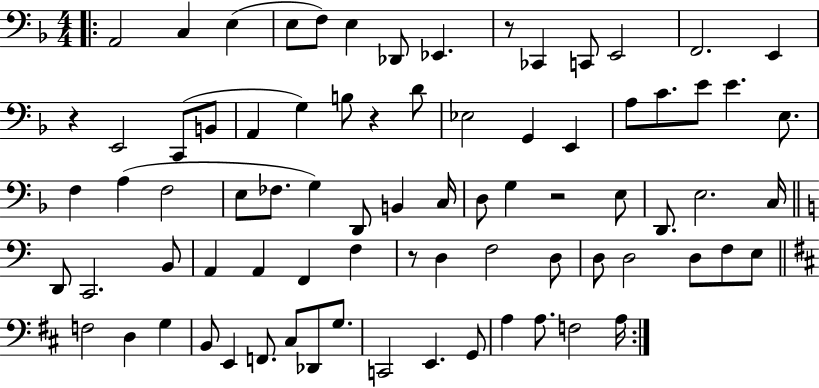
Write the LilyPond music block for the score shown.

{
  \clef bass
  \numericTimeSignature
  \time 4/4
  \key f \major
  \repeat volta 2 { \bar ".|:" a,2 c4 e4( | e8 f8) e4 des,8 ees,4. | r8 ces,4 c,8 e,2 | f,2. e,4 | \break r4 e,2 c,8( b,8 | a,4 g4) b8 r4 d'8 | ees2 g,4 e,4 | a8 c'8. e'8 e'4. e8. | \break f4 a4( f2 | e8 fes8. g4) d,8 b,4 c16 | d8 g4 r2 e8 | d,8. e2. c16 | \break \bar "||" \break \key c \major d,8 c,2. b,8 | a,4 a,4 f,4 f4 | r8 d4 f2 d8 | d8 d2 d8 f8 e8 | \break \bar "||" \break \key d \major f2 d4 g4 | b,8 e,4 f,8. cis8 des,8 g8. | c,2 e,4. g,8 | a4 a8. f2 a16 | \break }
}